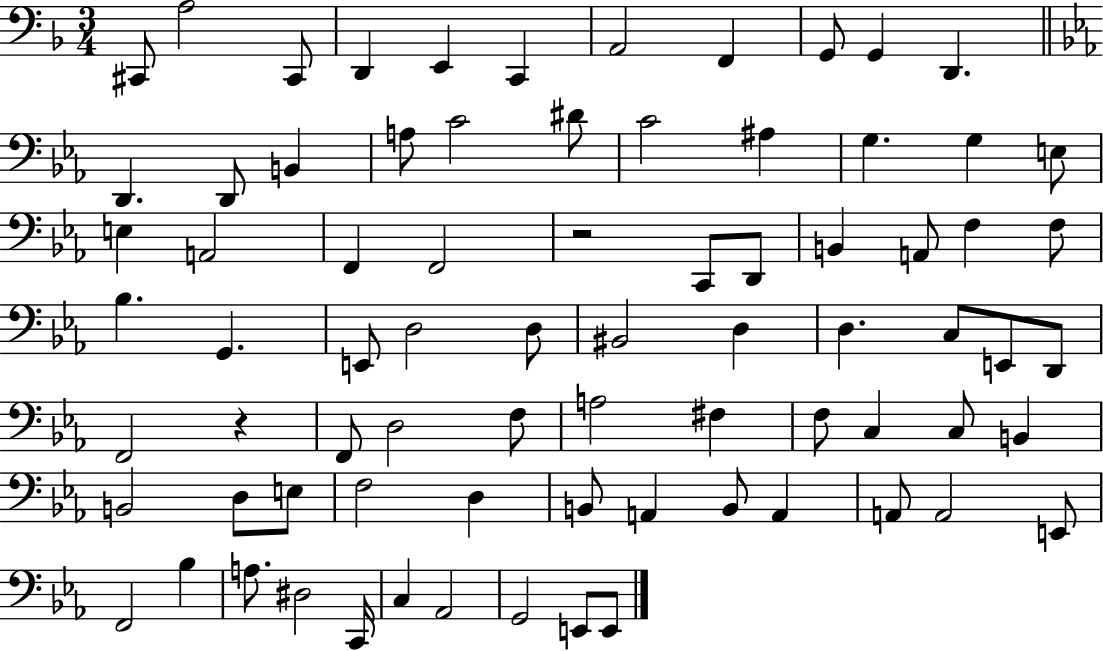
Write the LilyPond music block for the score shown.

{
  \clef bass
  \numericTimeSignature
  \time 3/4
  \key f \major
  cis,8 a2 cis,8 | d,4 e,4 c,4 | a,2 f,4 | g,8 g,4 d,4. | \break \bar "||" \break \key c \minor d,4. d,8 b,4 | a8 c'2 dis'8 | c'2 ais4 | g4. g4 e8 | \break e4 a,2 | f,4 f,2 | r2 c,8 d,8 | b,4 a,8 f4 f8 | \break bes4. g,4. | e,8 d2 d8 | bis,2 d4 | d4. c8 e,8 d,8 | \break f,2 r4 | f,8 d2 f8 | a2 fis4 | f8 c4 c8 b,4 | \break b,2 d8 e8 | f2 d4 | b,8 a,4 b,8 a,4 | a,8 a,2 e,8 | \break f,2 bes4 | a8. dis2 c,16 | c4 aes,2 | g,2 e,8 e,8 | \break \bar "|."
}